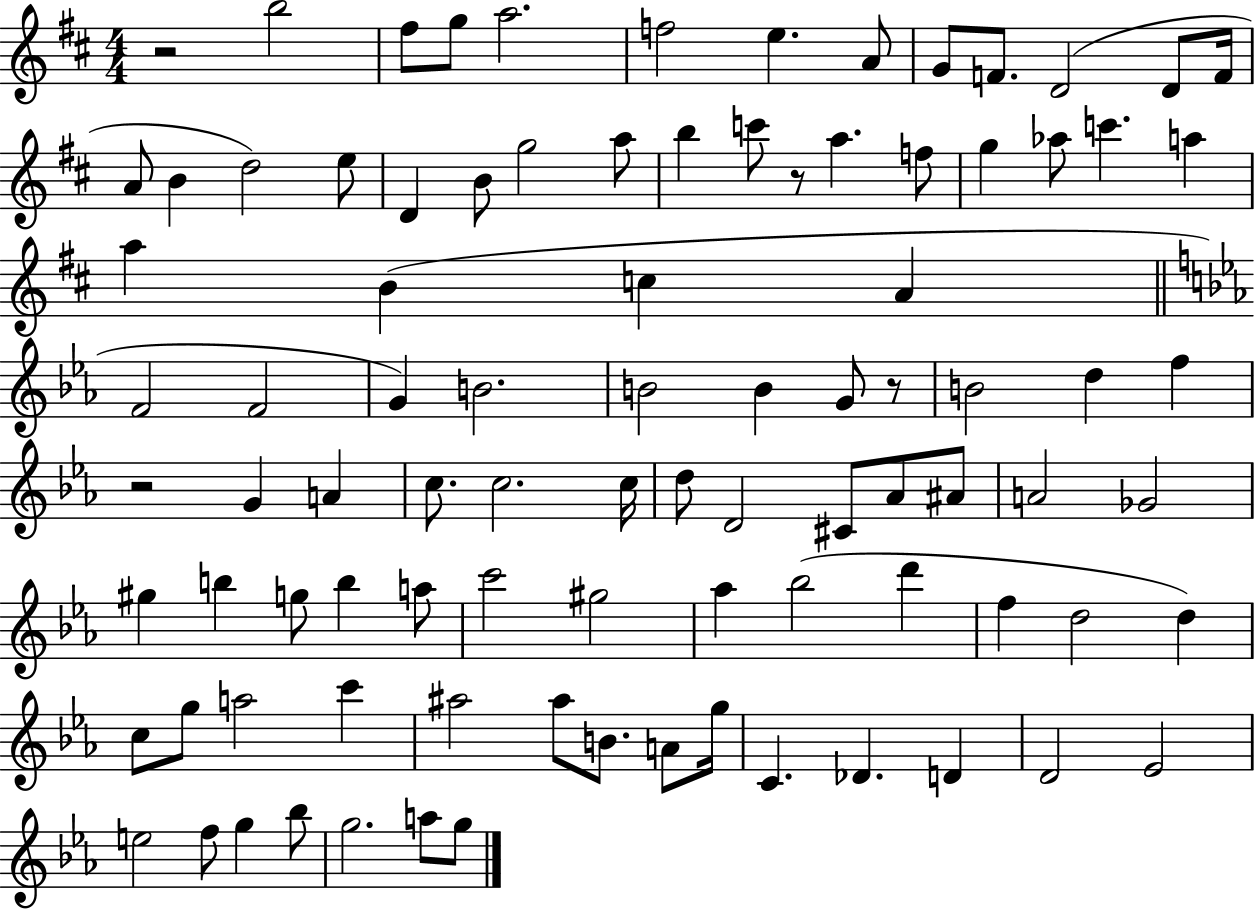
{
  \clef treble
  \numericTimeSignature
  \time 4/4
  \key d \major
  r2 b''2 | fis''8 g''8 a''2. | f''2 e''4. a'8 | g'8 f'8. d'2( d'8 f'16 | \break a'8 b'4 d''2) e''8 | d'4 b'8 g''2 a''8 | b''4 c'''8 r8 a''4. f''8 | g''4 aes''8 c'''4. a''4 | \break a''4 b'4( c''4 a'4 | \bar "||" \break \key c \minor f'2 f'2 | g'4) b'2. | b'2 b'4 g'8 r8 | b'2 d''4 f''4 | \break r2 g'4 a'4 | c''8. c''2. c''16 | d''8 d'2 cis'8 aes'8 ais'8 | a'2 ges'2 | \break gis''4 b''4 g''8 b''4 a''8 | c'''2 gis''2 | aes''4 bes''2( d'''4 | f''4 d''2 d''4) | \break c''8 g''8 a''2 c'''4 | ais''2 ais''8 b'8. a'8 g''16 | c'4. des'4. d'4 | d'2 ees'2 | \break e''2 f''8 g''4 bes''8 | g''2. a''8 g''8 | \bar "|."
}